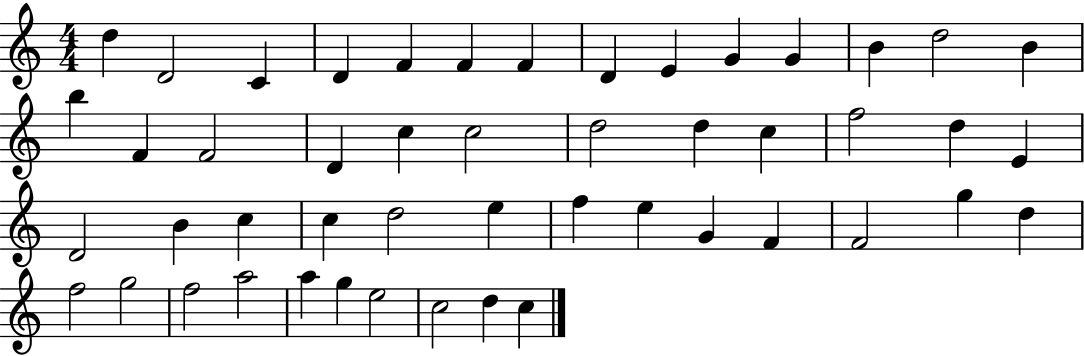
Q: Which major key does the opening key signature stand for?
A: C major